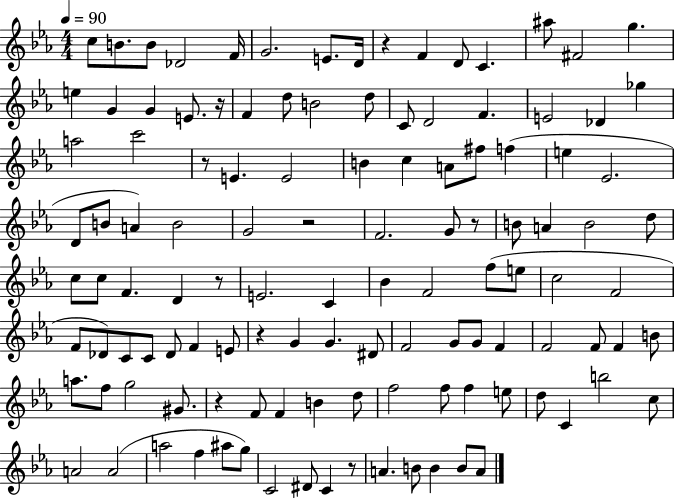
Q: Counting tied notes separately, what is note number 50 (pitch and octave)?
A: D5